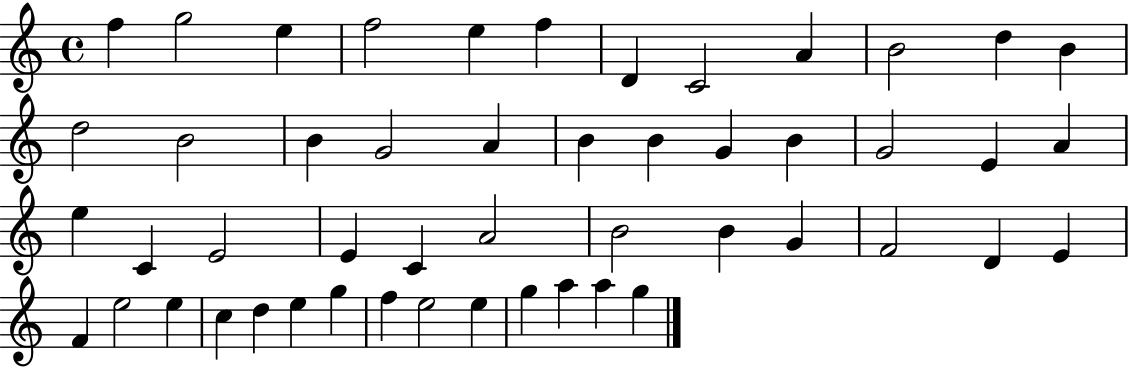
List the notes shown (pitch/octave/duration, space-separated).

F5/q G5/h E5/q F5/h E5/q F5/q D4/q C4/h A4/q B4/h D5/q B4/q D5/h B4/h B4/q G4/h A4/q B4/q B4/q G4/q B4/q G4/h E4/q A4/q E5/q C4/q E4/h E4/q C4/q A4/h B4/h B4/q G4/q F4/h D4/q E4/q F4/q E5/h E5/q C5/q D5/q E5/q G5/q F5/q E5/h E5/q G5/q A5/q A5/q G5/q